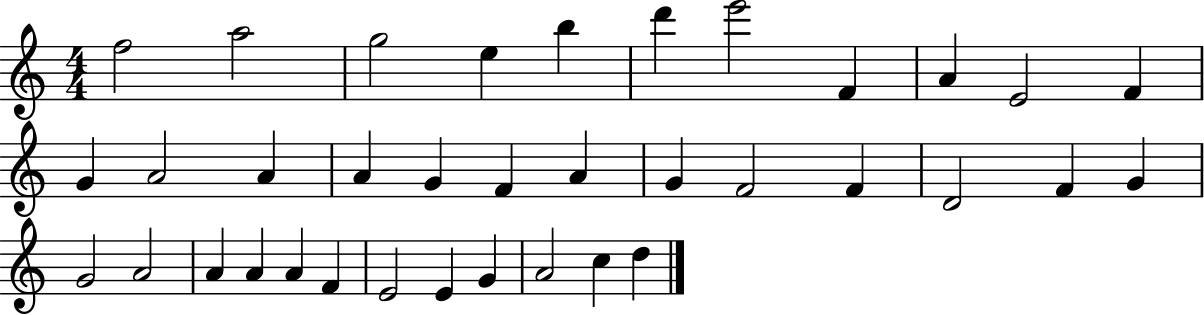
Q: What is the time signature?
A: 4/4